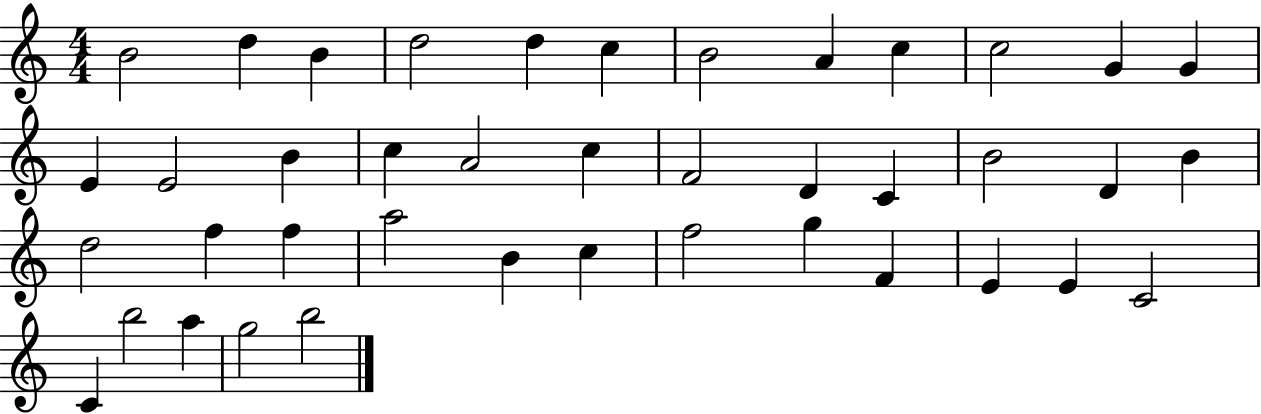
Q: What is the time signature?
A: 4/4